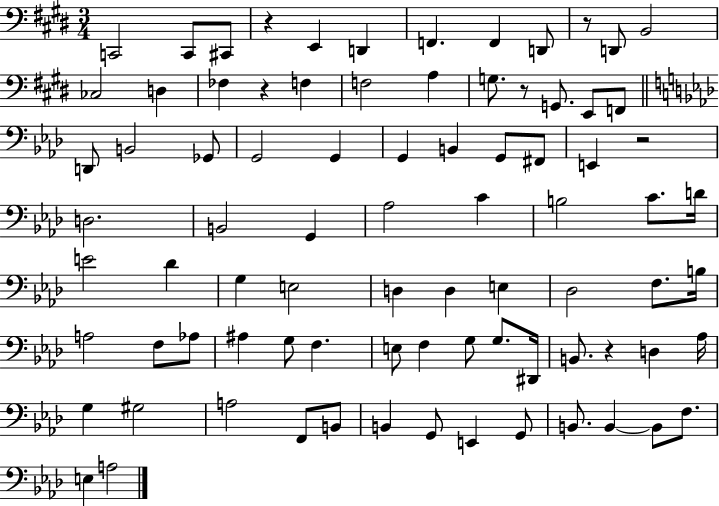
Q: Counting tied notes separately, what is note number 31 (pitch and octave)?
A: D3